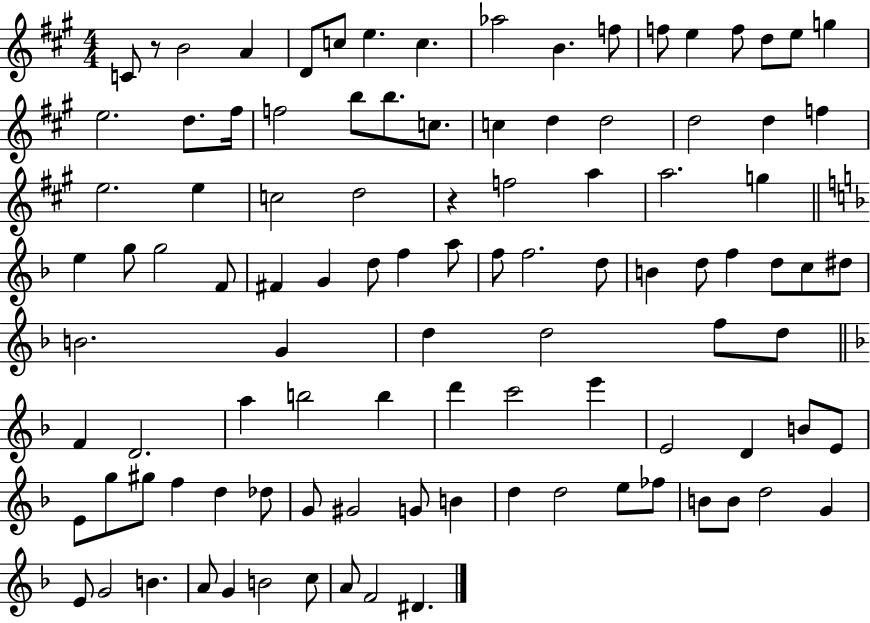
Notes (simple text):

C4/e R/e B4/h A4/q D4/e C5/e E5/q. C5/q. Ab5/h B4/q. F5/e F5/e E5/q F5/e D5/e E5/e G5/q E5/h. D5/e. F#5/s F5/h B5/e B5/e. C5/e. C5/q D5/q D5/h D5/h D5/q F5/q E5/h. E5/q C5/h D5/h R/q F5/h A5/q A5/h. G5/q E5/q G5/e G5/h F4/e F#4/q G4/q D5/e F5/q A5/e F5/e F5/h. D5/e B4/q D5/e F5/q D5/e C5/e D#5/e B4/h. G4/q D5/q D5/h F5/e D5/e F4/q D4/h. A5/q B5/h B5/q D6/q C6/h E6/q E4/h D4/q B4/e E4/e E4/e G5/e G#5/e F5/q D5/q Db5/e G4/e G#4/h G4/e B4/q D5/q D5/h E5/e Fb5/e B4/e B4/e D5/h G4/q E4/e G4/h B4/q. A4/e G4/q B4/h C5/e A4/e F4/h D#4/q.